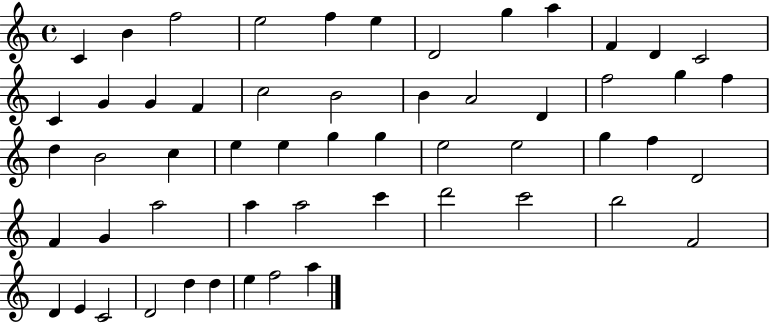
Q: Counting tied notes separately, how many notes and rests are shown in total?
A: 55